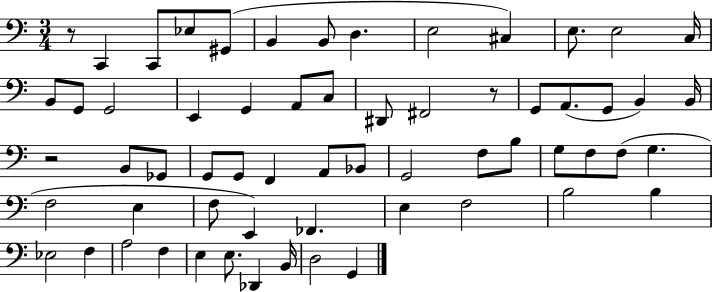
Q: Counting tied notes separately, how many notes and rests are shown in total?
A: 62